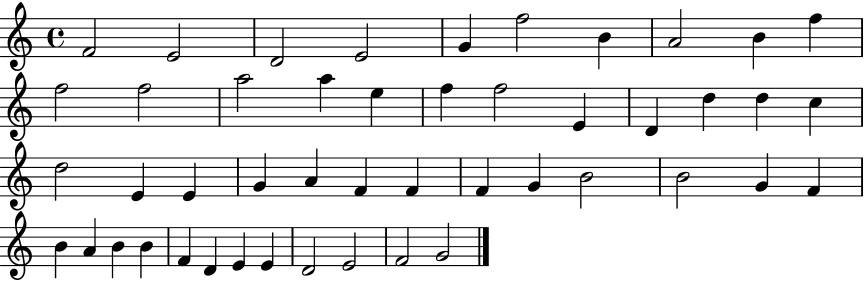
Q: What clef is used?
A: treble